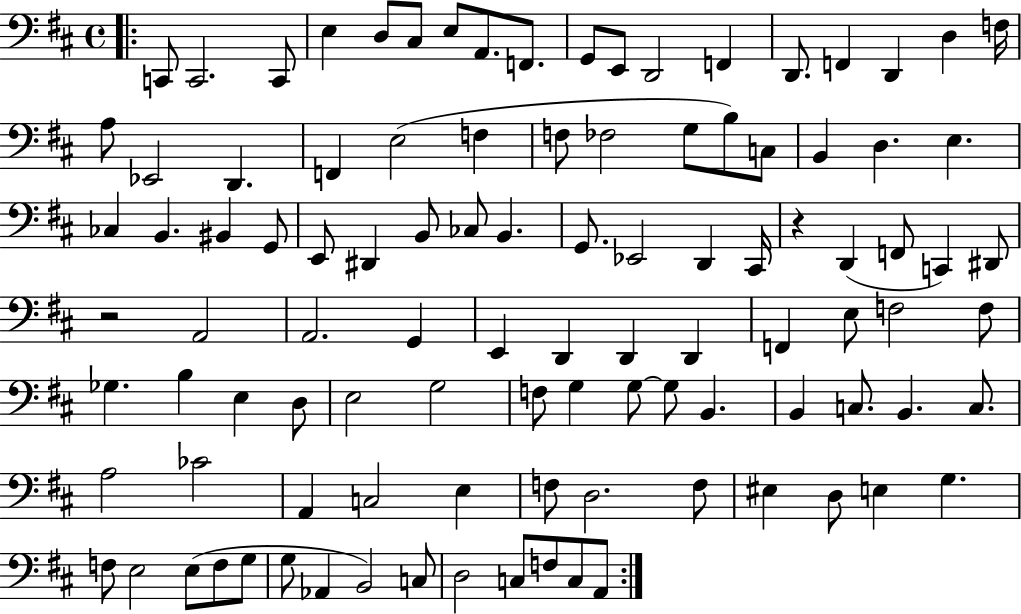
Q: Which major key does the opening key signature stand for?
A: D major